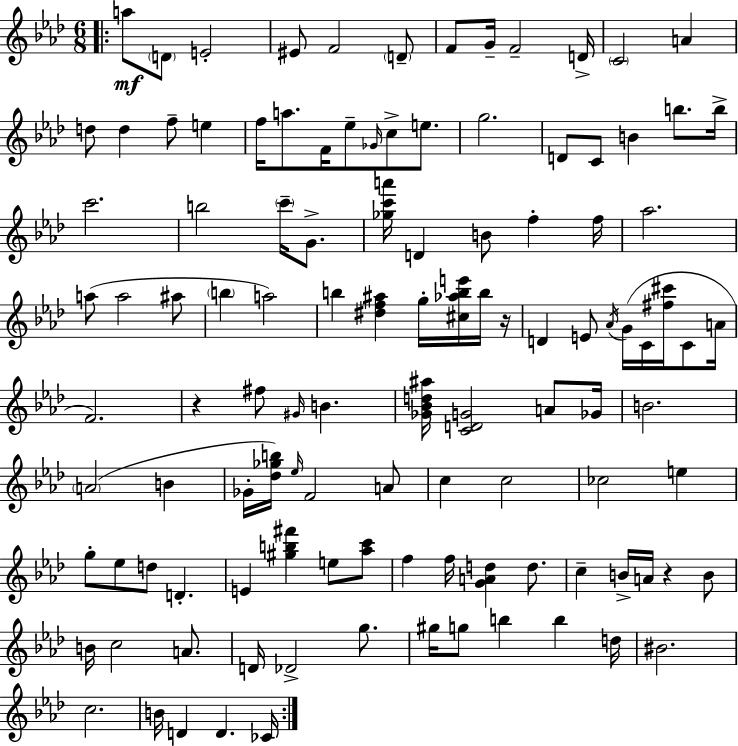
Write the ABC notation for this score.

X:1
T:
M:6/8
L:1/8
K:Ab
|: !mf!=a =D .=E4 | ^E F4 !tenuto!=D | F !tenuto!G/2 !tenuto!F4 !accent!=D/2 | C4 =A2 |
=d =d2 !tenuto!f =e2 | f/2 =a3/2 F/2 !tenuto!e {_G/2} !accent!c =e3/2 | g6 | =D C =B2 =b3/2 !accent!=b/2 |
c'6 | =b4 !tenuto!c'/2 !accent!G3/2 | [_gc'=a']/2 =D2 =B .f2 f/2 | a6 |
(=a =a4 ^a | =b2 =a4) | =b2 [^df^a]2 .g/2 [^c_a=b=e']/2 =b/2 z/2 | =D2 =E {/A/2} (G/2 C/2 [^f^c']/2 =C =A/2 |
F6) | z2 ^f {^G/2} =B3 | [_GB=d^a]/2 [C=D=G]4 =A _G/2 | =B6 |
(=A4 =B2 | ._G/2 [d_g=b]/2) {e/2} F4 =A | c2 c4 | _c4 =e2 |
.g e =d .=D3 | =E2 [^g=b^f']2 =e [ac'] | f2 f/2 [G=A=d]2 =d3/2 | !tenuto!c2 !accent!=B/2 =A/2 z2 =B |
=B/2 c4 =A3/2 | =D/2 !accent!_D4 g3/2 | ^g/2 =g =b2 =b2 =d/2 | ^B6 |
c6 | =B/2 =D2 =D3 _C/2 :|